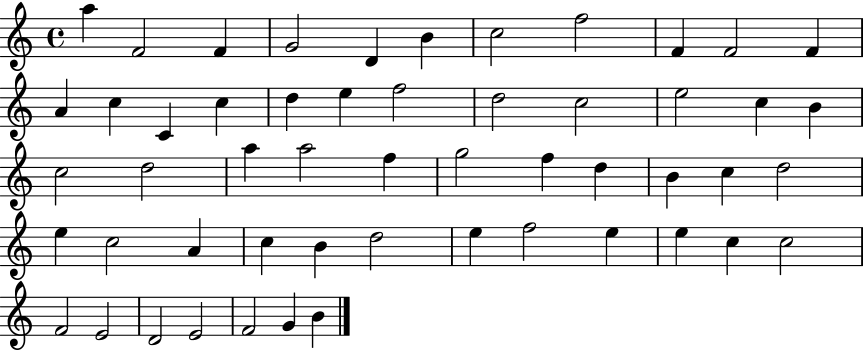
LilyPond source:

{
  \clef treble
  \time 4/4
  \defaultTimeSignature
  \key c \major
  a''4 f'2 f'4 | g'2 d'4 b'4 | c''2 f''2 | f'4 f'2 f'4 | \break a'4 c''4 c'4 c''4 | d''4 e''4 f''2 | d''2 c''2 | e''2 c''4 b'4 | \break c''2 d''2 | a''4 a''2 f''4 | g''2 f''4 d''4 | b'4 c''4 d''2 | \break e''4 c''2 a'4 | c''4 b'4 d''2 | e''4 f''2 e''4 | e''4 c''4 c''2 | \break f'2 e'2 | d'2 e'2 | f'2 g'4 b'4 | \bar "|."
}